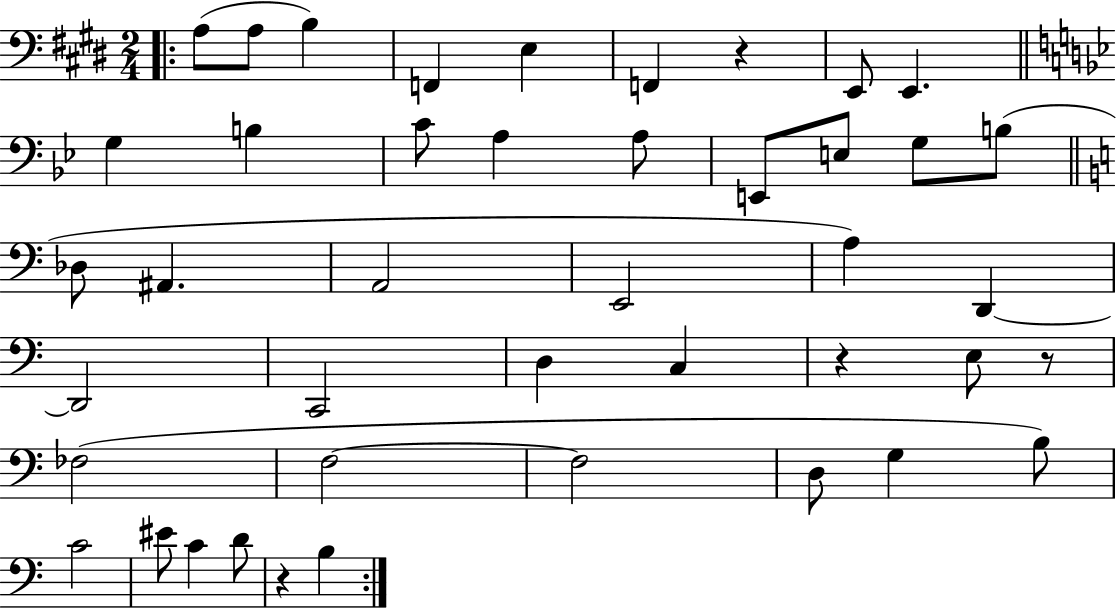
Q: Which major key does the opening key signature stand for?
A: E major